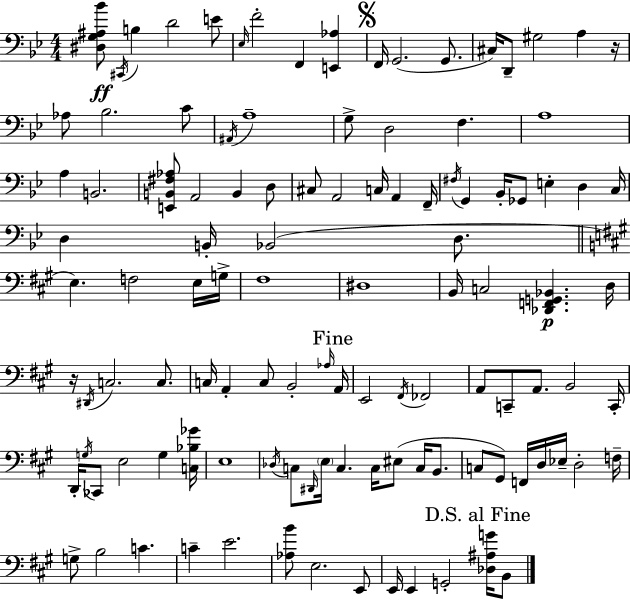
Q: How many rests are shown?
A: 2